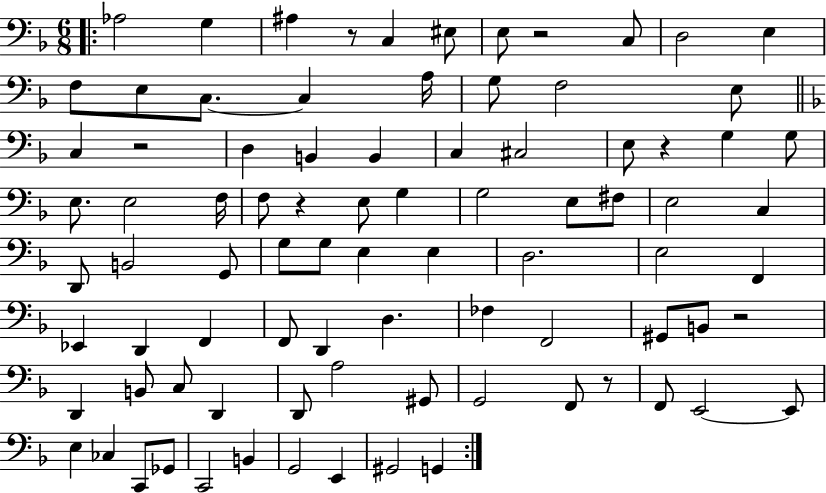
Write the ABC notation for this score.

X:1
T:
M:6/8
L:1/8
K:F clef=bass
|: _A,4 G,2 | ^A,2 z C,2 ^E, | E, z4 C, | D,4 E,2 |
F, E, C,3/2- C,2 A,/2 | G, F,4 E, ||
K:Dm clef=bass
C,2 z4 | D,2 =B,,2 =B,,2 | C,2 ^C,4 | E, z2 G,2 G, |
E,3/2 E,4 F,/2 | F, z2 E, G,2 | G,4 E, ^F, | E,4 C,2 |
D,, =B,,4 G,, | G, G, E,2 E,2 | D,6 | E,4 F,,2 |
_E,,2 D,,2 F,,2 | F,, D,,2 D,3 | _F,2 =F,,4 | ^G,, =B,, z4 |
D,,2 =B,, C, D,,2 | D,, A,4 ^G,, | G,,4 F,, z | F,, E,,4- E,, |
E,2 _C,2 =C,, _G,, | C,,4 =B,,2 | G,,4 E,,2 | ^G,,4 =G,,2 :|